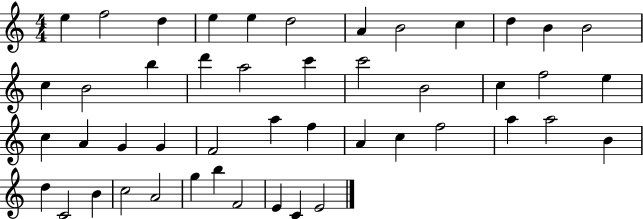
X:1
T:
M:4/4
L:1/8
K:C
e2 f4 d2 | e2 e2 d4 | A2 B4 c2 | d2 B2 B4 |
c2 B4 b2 | d'2 a4 c'2 | c'4 B4 | c2 f4 e2 |
c2 A2 G2 G2 | F4 a2 f2 | A2 c2 f4 | a2 a4 B2 |
d2 C4 B2 | c4 A4 | g2 b2 F4 | E2 C2 E4 |]